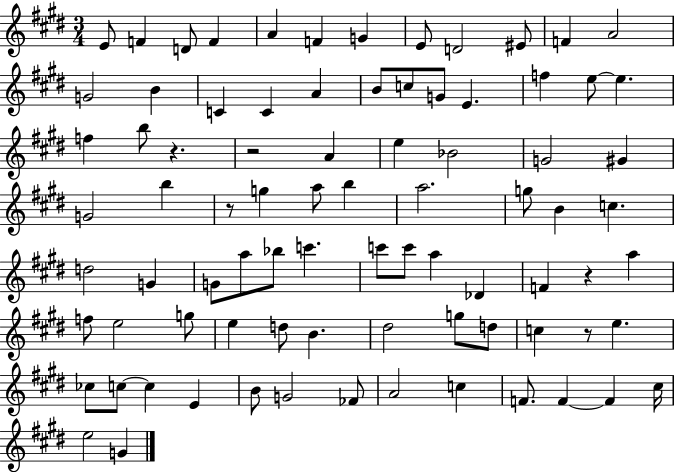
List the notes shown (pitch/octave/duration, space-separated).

E4/e F4/q D4/e F4/q A4/q F4/q G4/q E4/e D4/h E#4/e F4/q A4/h G4/h B4/q C4/q C4/q A4/q B4/e C5/e G4/e E4/q. F5/q E5/e E5/q. F5/q B5/e R/q. R/h A4/q E5/q Bb4/h G4/h G#4/q G4/h B5/q R/e G5/q A5/e B5/q A5/h. G5/e B4/q C5/q. D5/h G4/q G4/e A5/e Bb5/e C6/q. C6/e C6/e A5/q Db4/q F4/q R/q A5/q F5/e E5/h G5/e E5/q D5/e B4/q. D#5/h G5/e D5/e C5/q R/e E5/q. Cb5/e C5/e C5/q E4/q B4/e G4/h Fb4/e A4/h C5/q F4/e. F4/q F4/q C#5/s E5/h G4/q